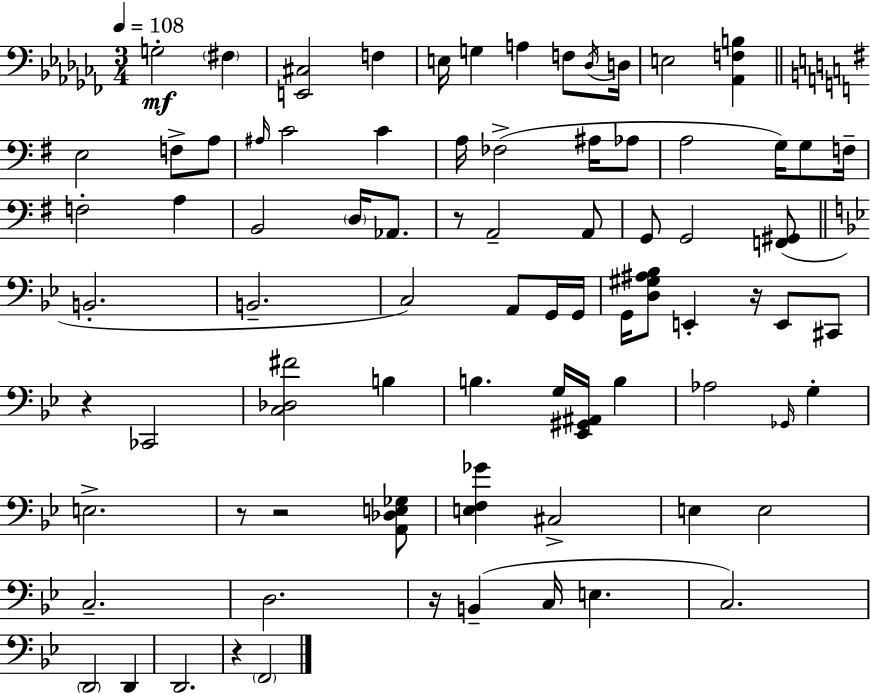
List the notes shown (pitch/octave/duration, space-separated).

G3/h F#3/q [E2,C#3]/h F3/q E3/s G3/q A3/q F3/e {Db3/s} D3/s E3/h [Ab2,F3,B3]/q E3/h F3/e A3/e {A#3/s} C4/h C4/q A3/s Fb3/h A#3/s Ab3/e A3/h G3/s G3/e F3/s F3/h A3/q B2/h D3/s Ab2/e. R/e A2/h A2/e G2/e G2/h [F2,G#2]/e B2/h. B2/h. C3/h A2/e G2/s G2/s G2/s [D3,G#3,A#3,Bb3]/e E2/q R/s E2/e C#2/e R/q Cb2/h [C3,Db3,F#4]/h B3/q B3/q. G3/s [Eb2,G#2,A#2]/s B3/q Ab3/h {Gb2/s} G3/q E3/h. R/e R/h [A2,Db3,E3,Gb3]/e [E3,F3,Gb4]/q C#3/h E3/q E3/h C3/h. D3/h. R/s B2/q C3/s E3/q. C3/h. D2/h D2/q D2/h. R/q F2/h